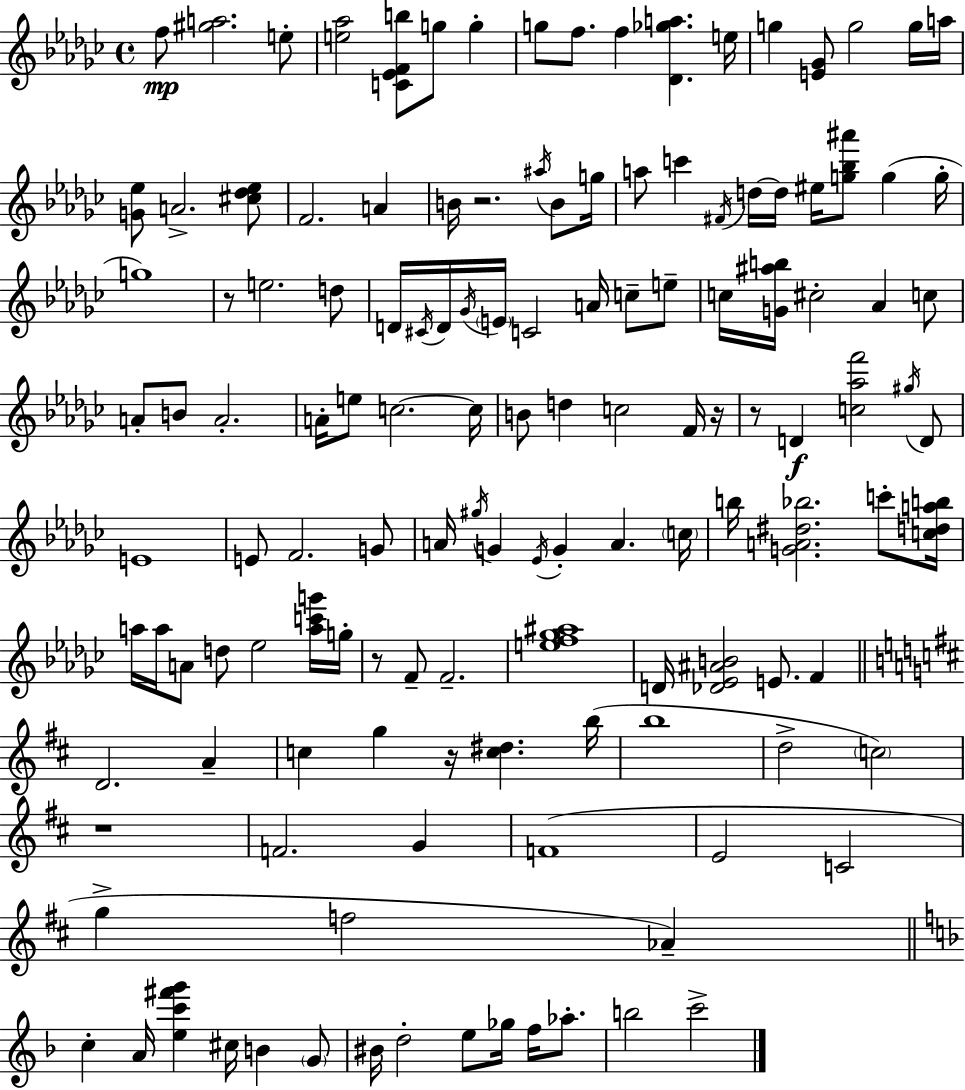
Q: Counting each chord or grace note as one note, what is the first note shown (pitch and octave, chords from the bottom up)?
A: F5